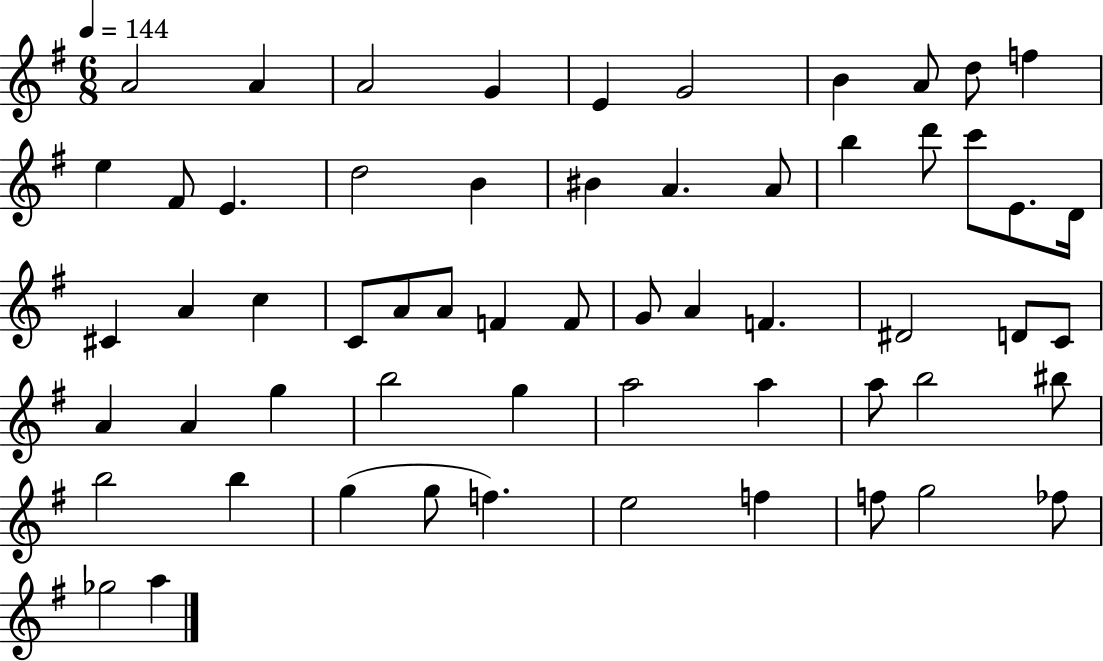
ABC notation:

X:1
T:
M:6/8
L:1/8
Q:1/4=144
K:G
A4 A2 | A4 G2 | E2 G4 | B2 A d =f2 |
e2 F E3 | d4 B2 | ^B2 A3 A | b2 d' c' E3/2 D/2 |
^C2 A2 =c2 | C A A =F2 =F | G A2 =F3 | ^D4 =D C |
A2 A2 g2 | b4 g2 | a4 a2 | a b4 ^b |
b4 b2 | (g2 g =f3) | e4 =f2 | =f g4 _f |
_g4 a2 |]